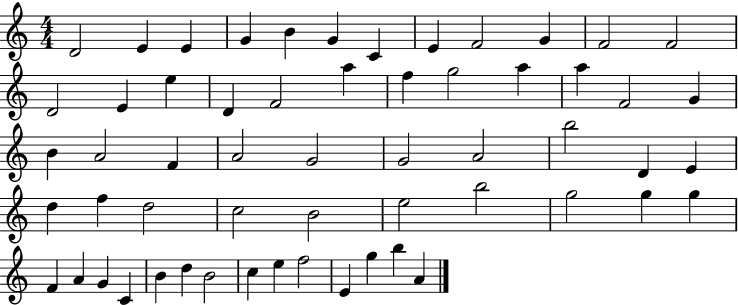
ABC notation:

X:1
T:
M:4/4
L:1/8
K:C
D4 E2 E2 | G2 B2 G2 C2 | E2 F4 G2 | F4 F4 |
D4 E2 e2 | D2 F4 a2 | f2 g4 a2 | a2 F4 G2 |
B2 A4 F2 | A4 G4 | G4 A4 | b4 D2 E2 |
d2 f2 d4 | c4 B4 | e4 b4 | g4 g2 g2 |
F2 A2 G2 C2 | B2 d2 B4 | c2 e2 f4 | E2 g2 b2 A2 |]